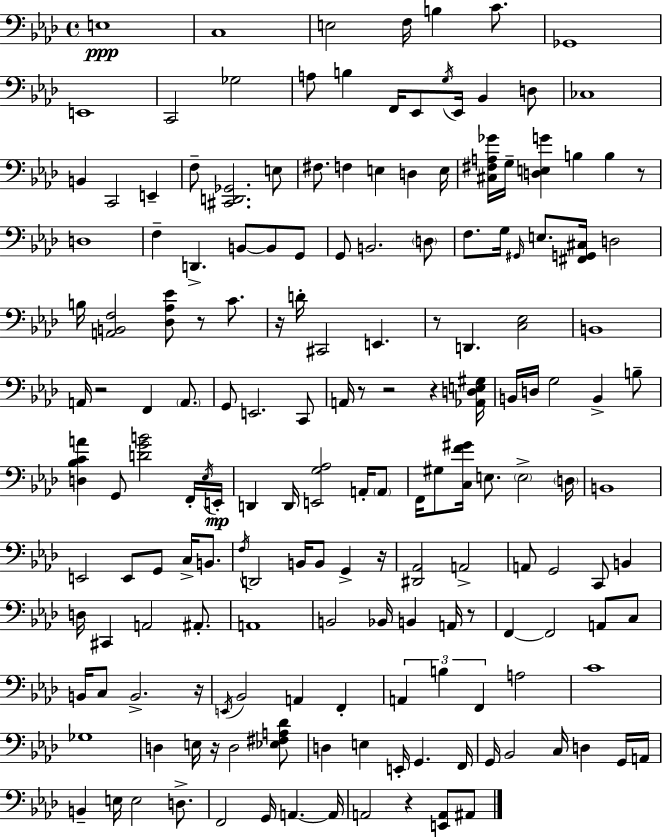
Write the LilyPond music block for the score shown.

{
  \clef bass
  \time 4/4
  \defaultTimeSignature
  \key aes \major
  e1\ppp | c1 | e2 f16 b4 c'8. | ges,1 | \break e,1 | c,2 ges2 | a8 b4 f,16 ees,8 \acciaccatura { g16 } ees,16 bes,4 d8 | ces1 | \break b,4 c,2 e,4-- | f8-- <cis, d, ges,>2. e8 | fis8. f4 e4 d4 e16 | <cis fis a ges'>16 g16-- <d e g'>4 b4 b4 r8 | \break d1 | f4-- d,4.-> b,8~ b,8 g,8 | g,8 b,2. \parenthesize d8 | f8. g16 \grace { gis,16 } e8. <fis, g, cis>16 d2 | \break b16 <a, b, f>2 <des aes ees'>8 r8 c'8. | r16 d'16-. cis,2 e,4. | r8 d,4. <c ees>2 | b,1 | \break a,16 r2 f,4 \parenthesize a,8. | g,8 e,2. c,8 | a,16 r8 r2 r4 <aes, d e gis>16 | b,16 d16 g2 b,4-> b8-- | \break <d bes c' a'>4 g,8 <d' g' b'>2 f,16-. \acciaccatura { ees16 } e,16-.\mp | d,4 d,16 <e, g aes>2 a,16-. \parenthesize a,8 | f,16 gis8 <c f' gis'>16 e8. \parenthesize e2-> \parenthesize d16 | b,1 | \break e,2 e,8 g,8 c16-> b,8. | \acciaccatura { f16 } d,2 b,16 b,8 g,4-> r16 | <dis, aes,>2 a,2-> | a,8 g,2 c,8 b,4 | \break d16 cis,4 a,2 ais,8.-. | a,1 | b,2 bes,16 b,4 a,16 r8 | f,4~ f,2 a,8 c8 | \break b,16 c8 b,2.-> r16 | \acciaccatura { e,16 } bes,2 a,4 f,4-. | \tuplet 3/2 { a,4 b4 f,4 } a2 | c'1 | \break ges1 | d4 e16 r16 d2 <ees fis a des'>8 | d4 e4 e,16-. g,4. f,16 | g,16 bes,2 c16 d4 g,16 a,16 | \break b,4-- e16 e2 d8.-> | f,2 g,16 a,4.~ a,16 | a,2 r4 <e, a,>8 ais,8 | \bar "|."
}